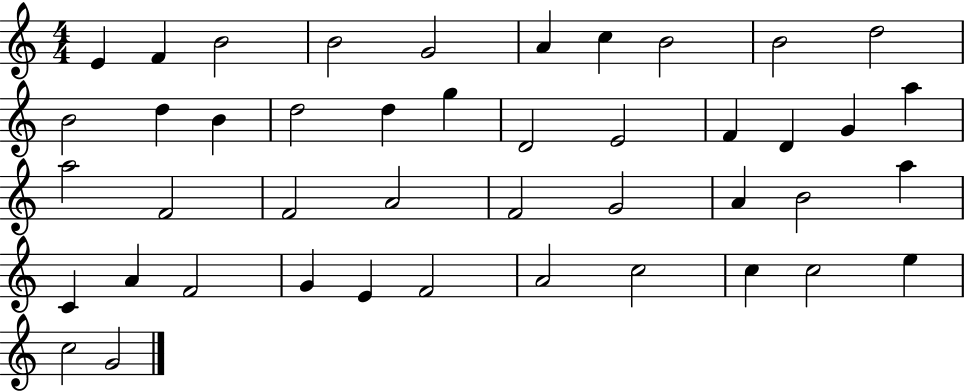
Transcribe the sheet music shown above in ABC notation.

X:1
T:
M:4/4
L:1/8
K:C
E2 F2 B4 | B4 G4 | A2 c2 B4 | B4 d4 |
B4 d2 B2 | d4 d2 g2 | D4 E4 | F2 D2 G2 a2 |
a4 F4 | F4 A4 | F4 G4 | A2 B4 a2 |
C2 A2 F4 | G2 E2 F4 | A4 c4 | c2 c4 e2 |
c4 G4 |]